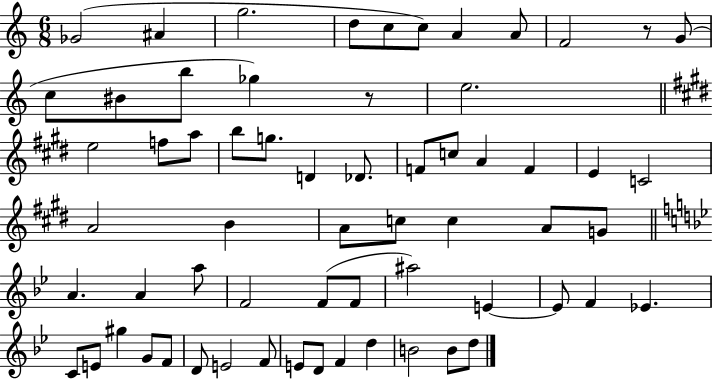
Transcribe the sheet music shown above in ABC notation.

X:1
T:
M:6/8
L:1/8
K:C
(_G4 ^A2 | g6 | d c c) A2 A | F4 z (G |
c ^B =b _g2) z | e6 ||
K:E
e4 =f a | b =g3/2 =D2 _D3/2 | =F =c A2 =F2 | E2 =C4 |
A4 B2 | A =c =c2 A =G ||
K:Bb
A3 A2 a | F4 (F F | ^a4) =E2- | =E F2 _E3 |
C =E ^g2 =G F | D =E4 F | =E D F2 d2 | =B4 =B d |]